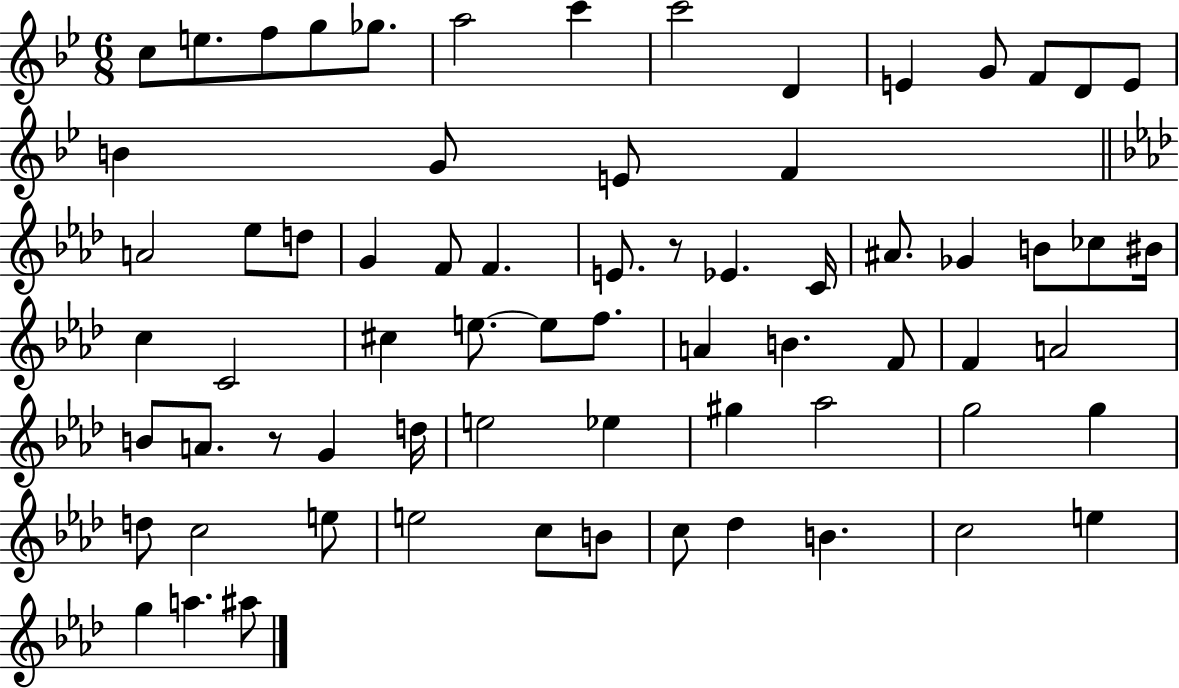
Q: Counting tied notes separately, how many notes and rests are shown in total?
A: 69